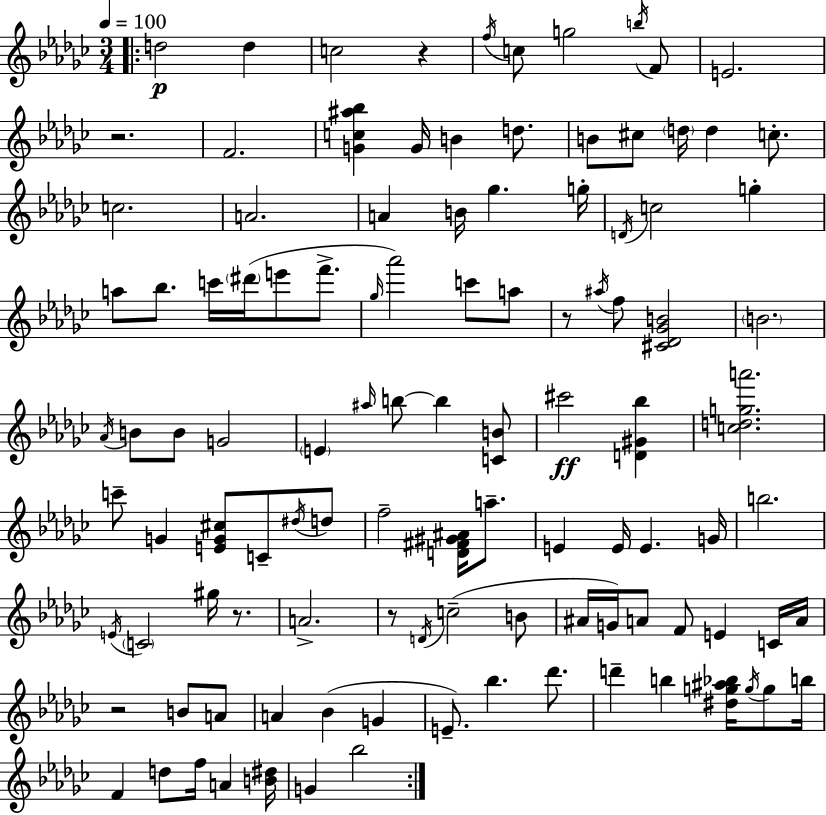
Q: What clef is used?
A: treble